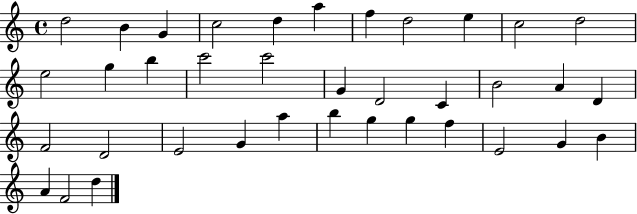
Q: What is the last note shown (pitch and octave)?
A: D5